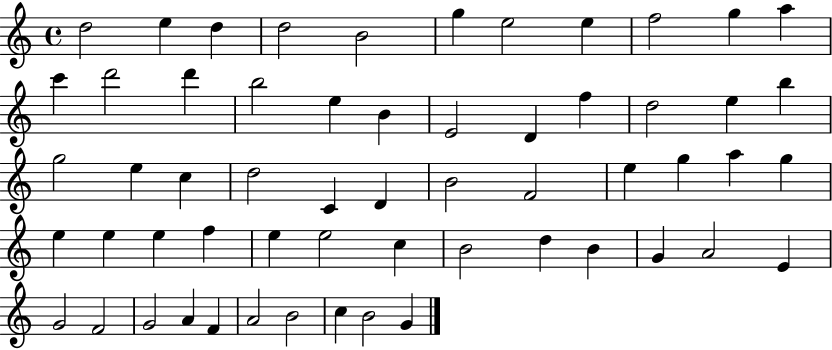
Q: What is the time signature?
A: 4/4